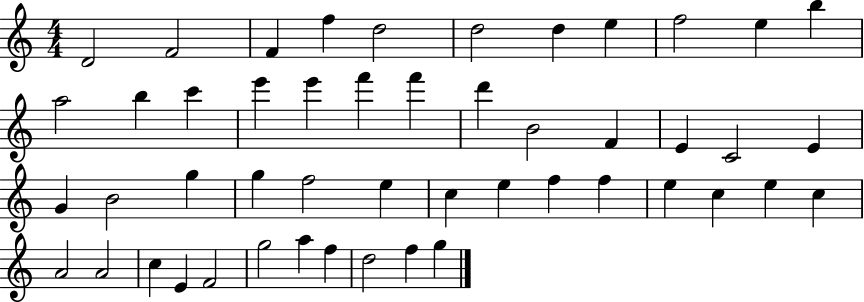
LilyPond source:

{
  \clef treble
  \numericTimeSignature
  \time 4/4
  \key c \major
  d'2 f'2 | f'4 f''4 d''2 | d''2 d''4 e''4 | f''2 e''4 b''4 | \break a''2 b''4 c'''4 | e'''4 e'''4 f'''4 f'''4 | d'''4 b'2 f'4 | e'4 c'2 e'4 | \break g'4 b'2 g''4 | g''4 f''2 e''4 | c''4 e''4 f''4 f''4 | e''4 c''4 e''4 c''4 | \break a'2 a'2 | c''4 e'4 f'2 | g''2 a''4 f''4 | d''2 f''4 g''4 | \break \bar "|."
}